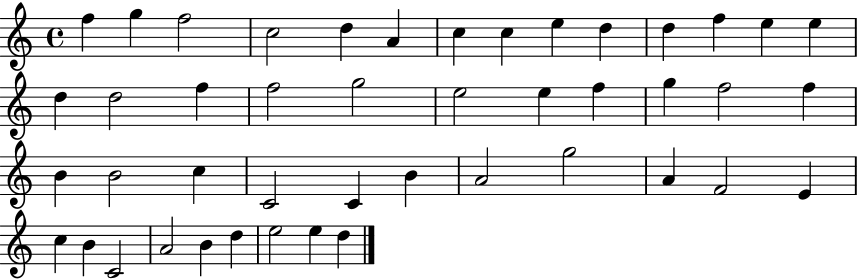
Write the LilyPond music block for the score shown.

{
  \clef treble
  \time 4/4
  \defaultTimeSignature
  \key c \major
  f''4 g''4 f''2 | c''2 d''4 a'4 | c''4 c''4 e''4 d''4 | d''4 f''4 e''4 e''4 | \break d''4 d''2 f''4 | f''2 g''2 | e''2 e''4 f''4 | g''4 f''2 f''4 | \break b'4 b'2 c''4 | c'2 c'4 b'4 | a'2 g''2 | a'4 f'2 e'4 | \break c''4 b'4 c'2 | a'2 b'4 d''4 | e''2 e''4 d''4 | \bar "|."
}